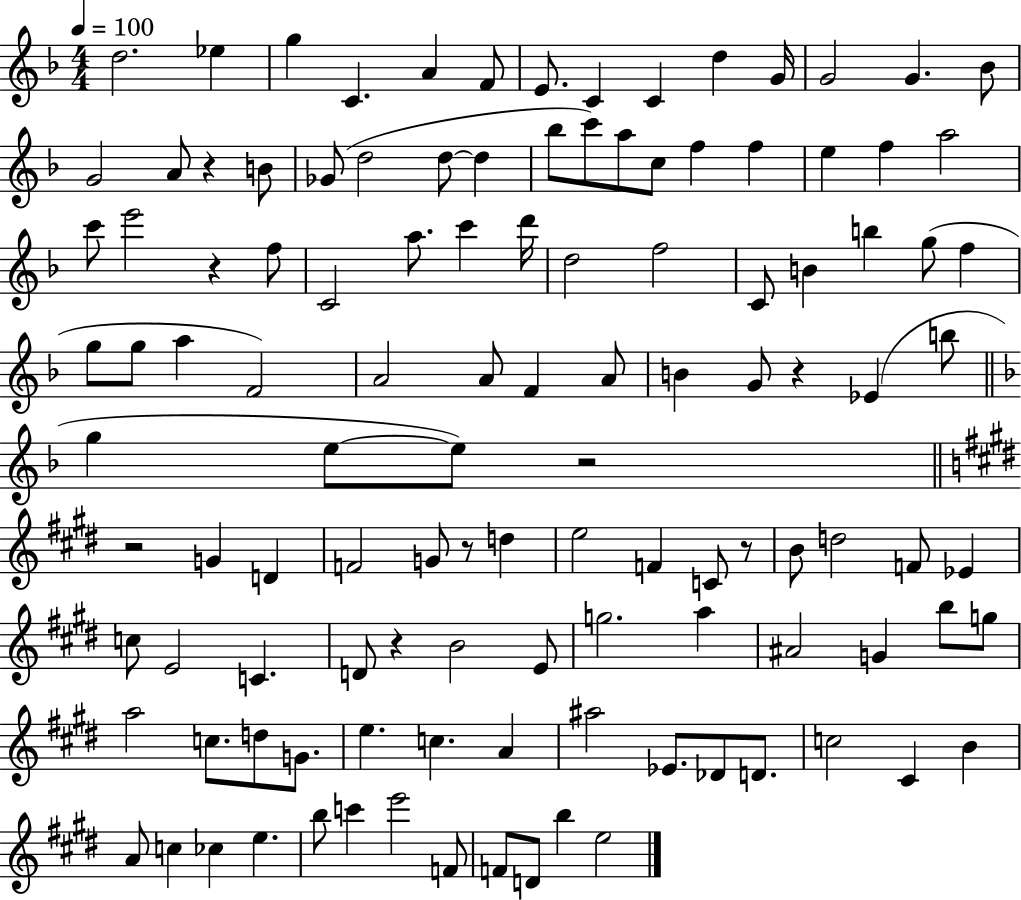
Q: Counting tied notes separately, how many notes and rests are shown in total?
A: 117